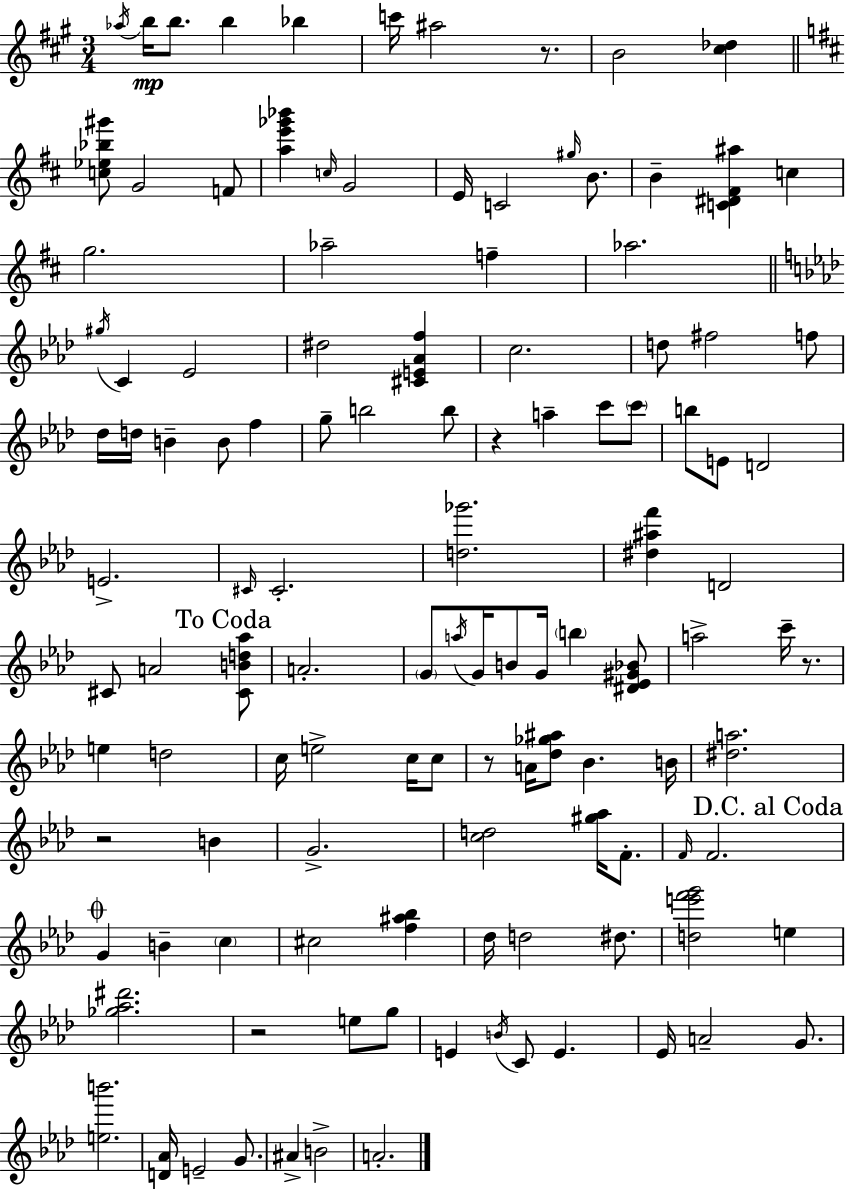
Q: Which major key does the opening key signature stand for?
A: A major